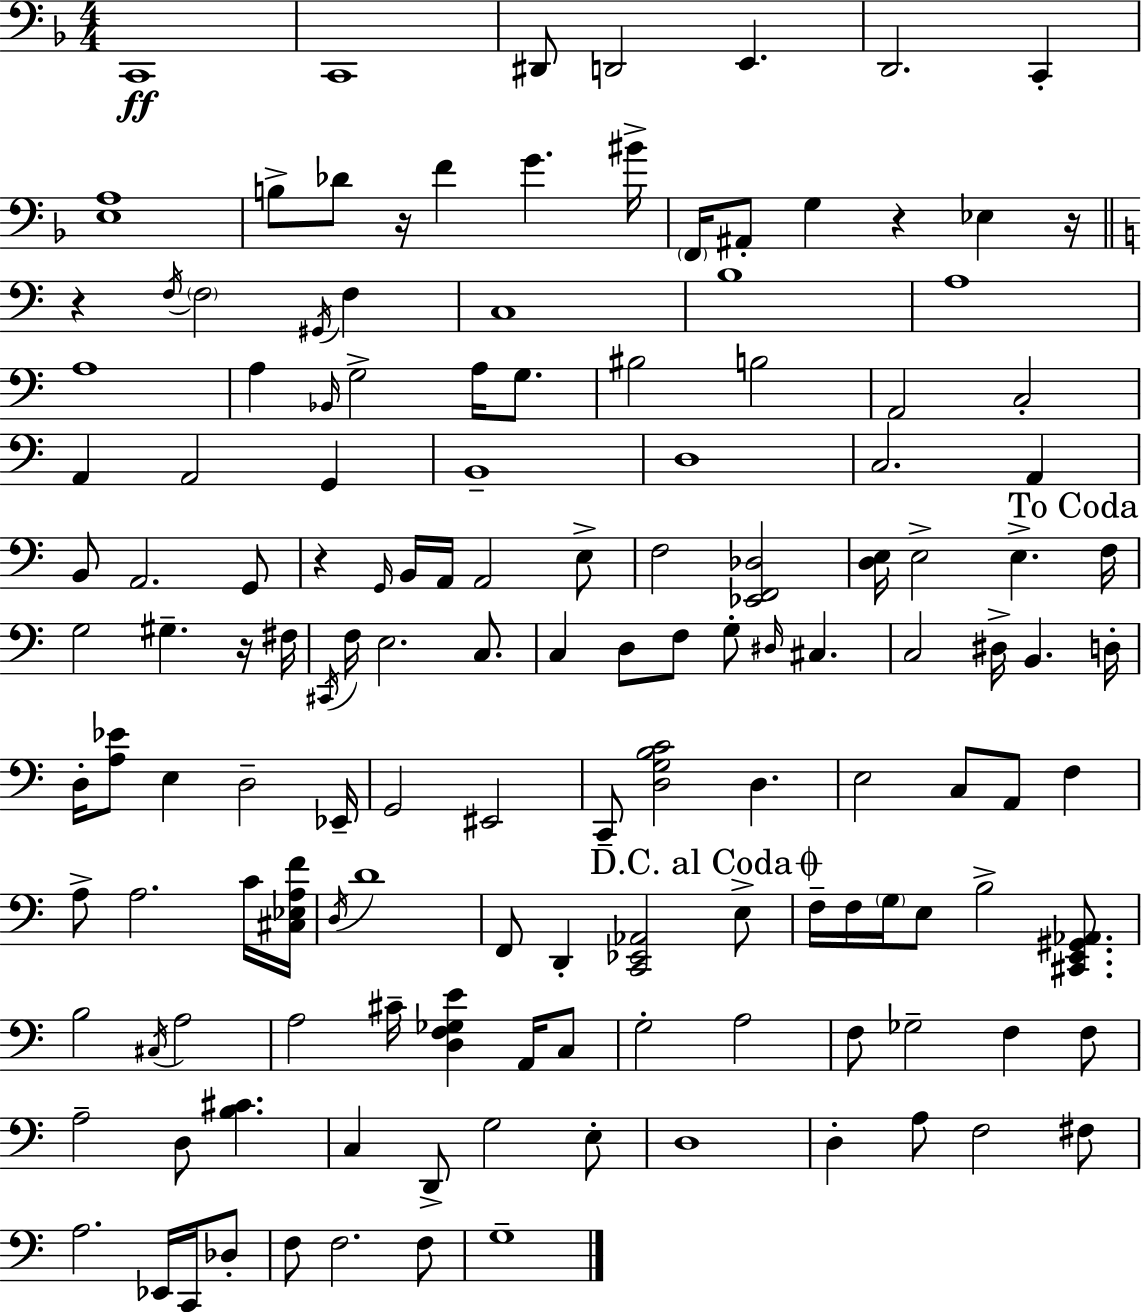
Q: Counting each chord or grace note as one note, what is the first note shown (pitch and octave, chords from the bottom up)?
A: C2